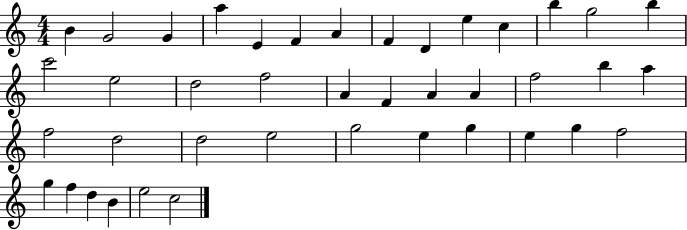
X:1
T:
M:4/4
L:1/8
K:C
B2 G4 G2 | a2 E2 F2 A2 | F2 D2 e2 c2 | b2 g4 b2 |
c'4 e4 | d4 f4 | A2 F2 A2 A2 | f4 b2 a2 |
f4 d4 | d4 e4 | g4 e2 g2 | e2 g2 f4 |
g2 f2 d2 B2 | e4 c4 |]